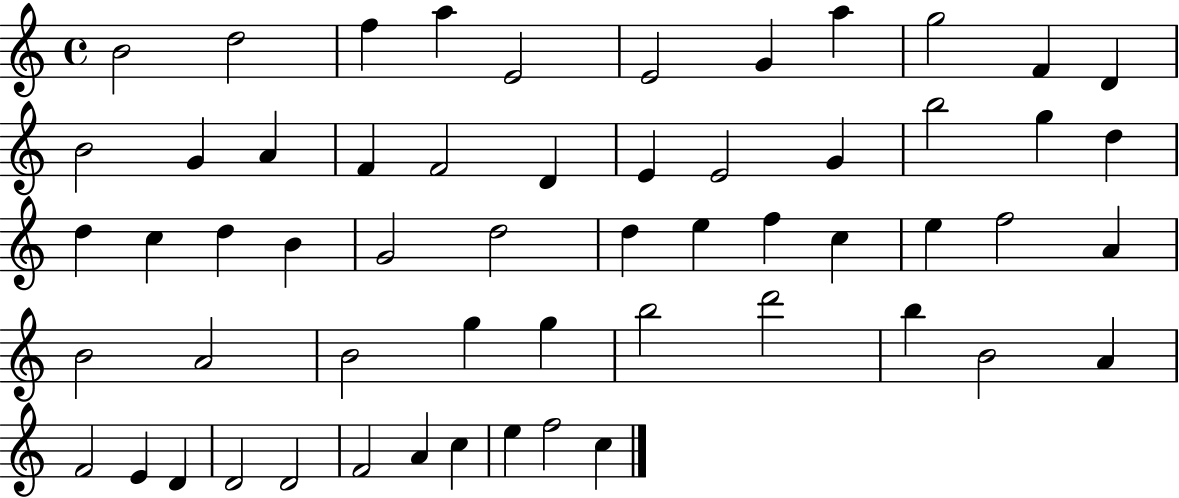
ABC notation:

X:1
T:
M:C
L:1/8
K:C
B4 d4 | f2 a2 E4 | E4 G2 a2 | g4 F2 D2 |
B4 G2 A2 | F2 F4 D2 | E2 E4 G2 | b4 g2 d2 |
d2 c2 d2 B2 | G4 d4 | d2 e2 f2 c2 | e2 f4 A2 |
B4 A4 | B4 g2 g2 | b4 d'4 | b2 B4 A2 |
F4 E2 D2 | D4 D4 | F4 A2 c2 | e2 f4 c2 |]